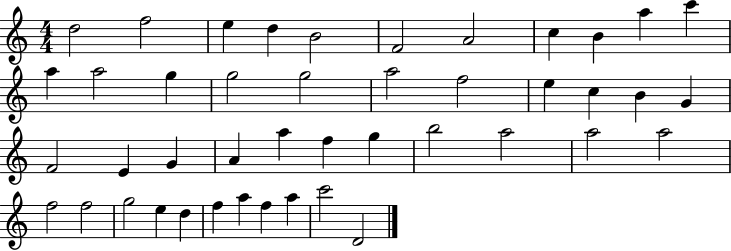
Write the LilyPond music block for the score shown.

{
  \clef treble
  \numericTimeSignature
  \time 4/4
  \key c \major
  d''2 f''2 | e''4 d''4 b'2 | f'2 a'2 | c''4 b'4 a''4 c'''4 | \break a''4 a''2 g''4 | g''2 g''2 | a''2 f''2 | e''4 c''4 b'4 g'4 | \break f'2 e'4 g'4 | a'4 a''4 f''4 g''4 | b''2 a''2 | a''2 a''2 | \break f''2 f''2 | g''2 e''4 d''4 | f''4 a''4 f''4 a''4 | c'''2 d'2 | \break \bar "|."
}